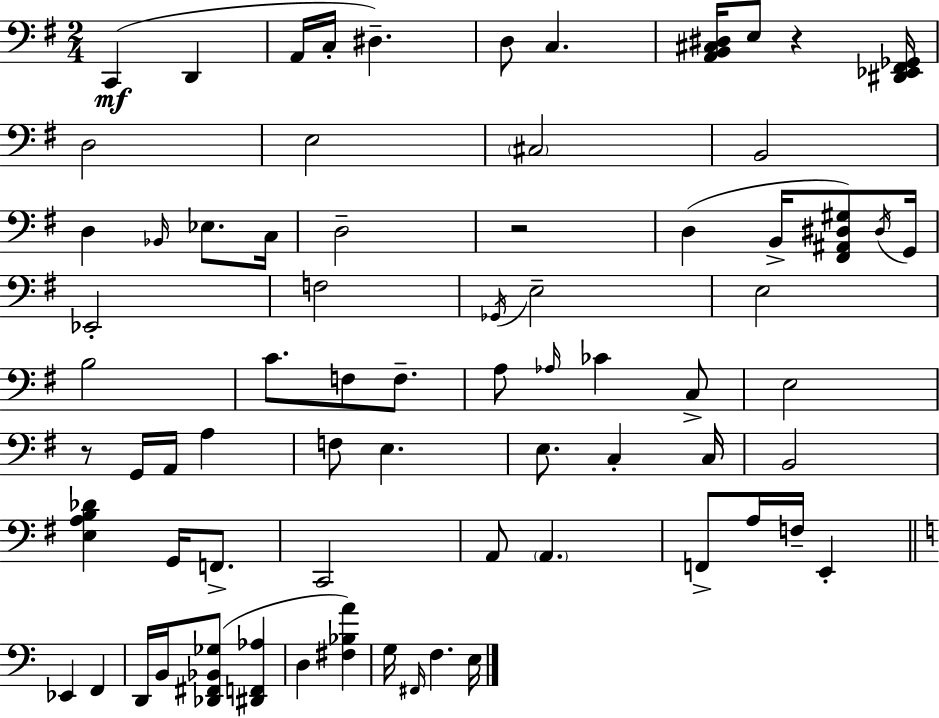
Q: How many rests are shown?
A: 3